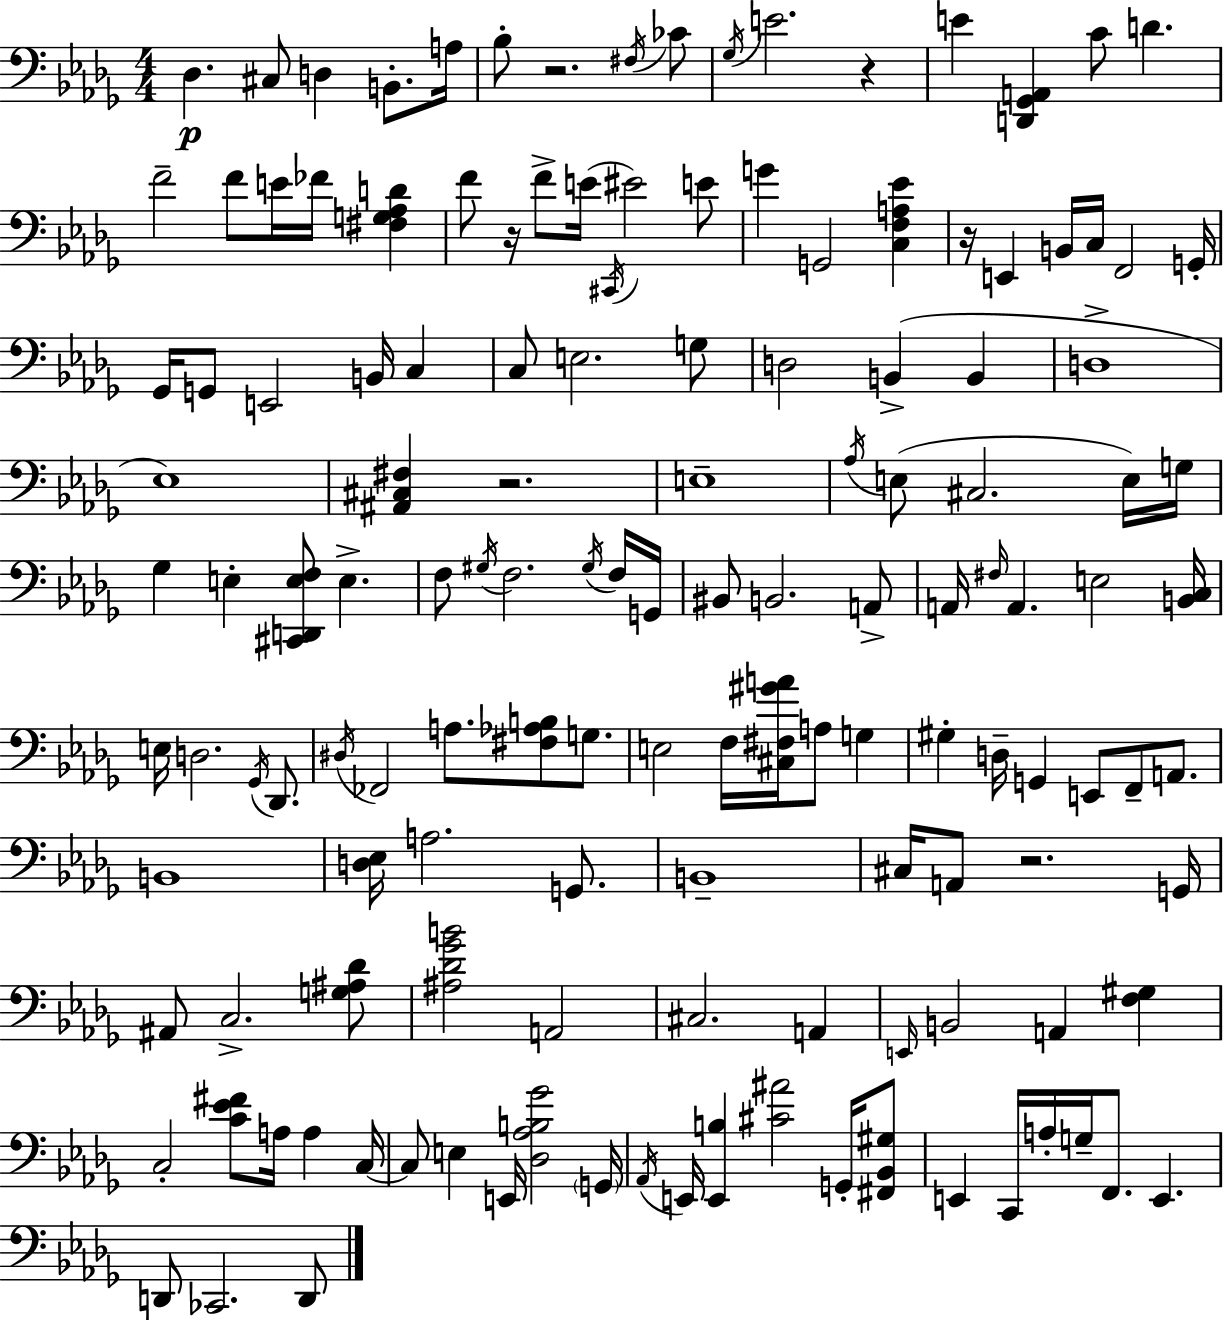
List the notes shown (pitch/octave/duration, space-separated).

Db3/q. C#3/e D3/q B2/e. A3/s Bb3/e R/h. {F#3/s} Cb4/e {Gb3/s} E4/h. R/q E4/q [D2,Gb2,A2]/q C4/e D4/q. F4/h F4/e E4/s Fb4/s [F#3,G3,Ab3,D4]/q F4/e R/s F4/e E4/s {C#2/s} E#4/h E4/e G4/q G2/h [C3,F3,A3,Eb4]/q R/s E2/q B2/s C3/s F2/h G2/s Gb2/s G2/e E2/h B2/s C3/q C3/e E3/h. G3/e D3/h B2/q B2/q D3/w Eb3/w [A#2,C#3,F#3]/q R/h. E3/w {Ab3/s} E3/e C#3/h. E3/s G3/s Gb3/q E3/q [C#2,D2,E3,F3]/e E3/q. F3/e {G#3/s} F3/h. {G#3/s} F3/s G2/s B#2/e B2/h. A2/e A2/s {F#3/s} A2/q. E3/h [B2,C3]/s E3/s D3/h. {Gb2/s} Db2/e. {D#3/s} Fb2/h A3/e. [F#3,Ab3,B3]/e G3/e. E3/h F3/s [C#3,F#3,G#4,A4]/s A3/e G3/q G#3/q D3/s G2/q E2/e F2/e A2/e. B2/w [D3,Eb3]/s A3/h. G2/e. B2/w C#3/s A2/e R/h. G2/s A#2/e C3/h. [G3,A#3,Db4]/e [A#3,Db4,Gb4,B4]/h A2/h C#3/h. A2/q {E2/s} B2/h A2/q [F3,G#3]/q C3/h [C4,Eb4,F#4]/e A3/s A3/q C3/s C3/e E3/q E2/s [Db3,Ab3,B3,Gb4]/h G2/s {Ab2/s} E2/s [E2,B3]/q [C#4,A#4]/h G2/s [F#2,Bb2,G#3]/e E2/q C2/s A3/s G3/s F2/e. E2/q. D2/e Cb2/h. D2/e